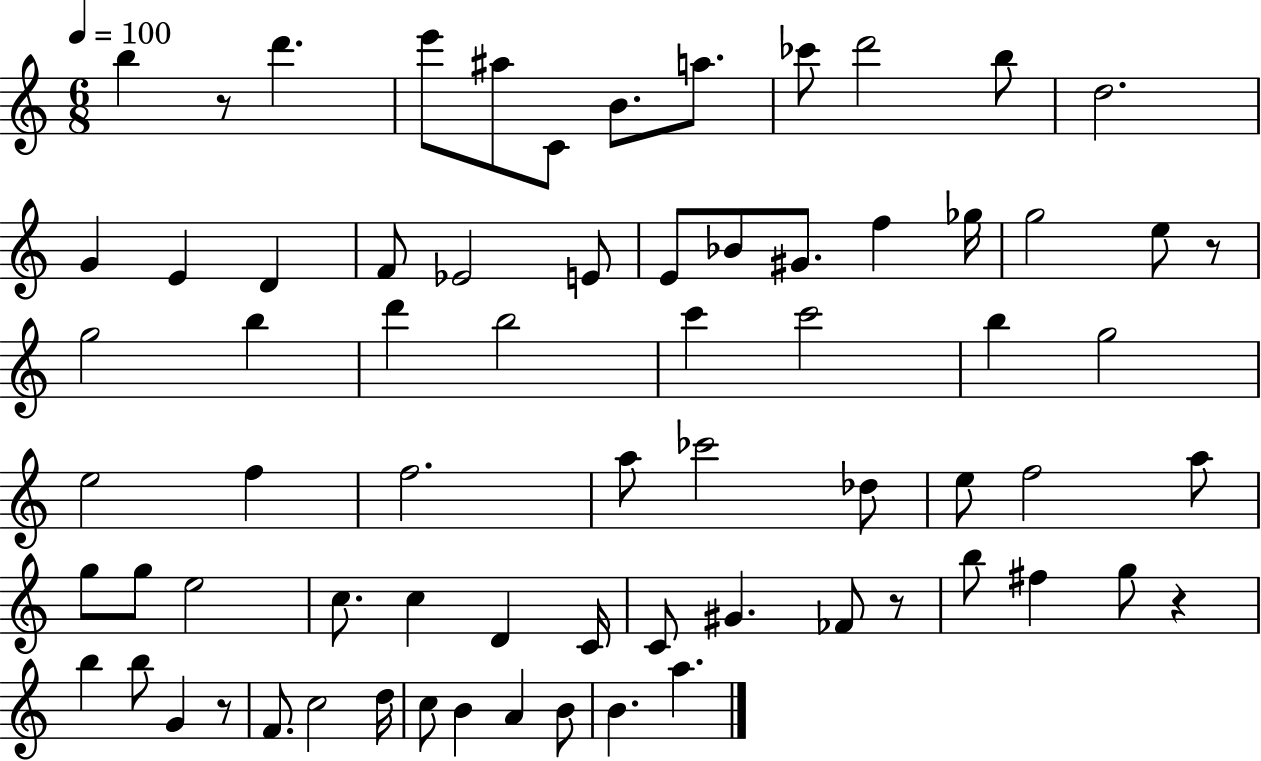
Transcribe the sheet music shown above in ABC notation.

X:1
T:
M:6/8
L:1/8
Q:1/4=100
K:C
b2 z d'3 | e' ^a C B3/2 =a3/2 | _c' d'4 b | d6 |
G2 E2 D2 | F _E4 =E | E _B ^G3/2 f2 _g/2 | g4 e z |
g4 b2 | d'2 b4 | c'2 c'4 | b2 g4 |
e4 f2 | f6 | a _c'4 _d | e f4 a |
g g e4 | c3/2 c2 D2 C/2 | C ^G3 _F z | b ^f2 g z2 |
b2 b G2 z | F3/2 c4 d/2 | c B2 A2 B | B3 a3 |]